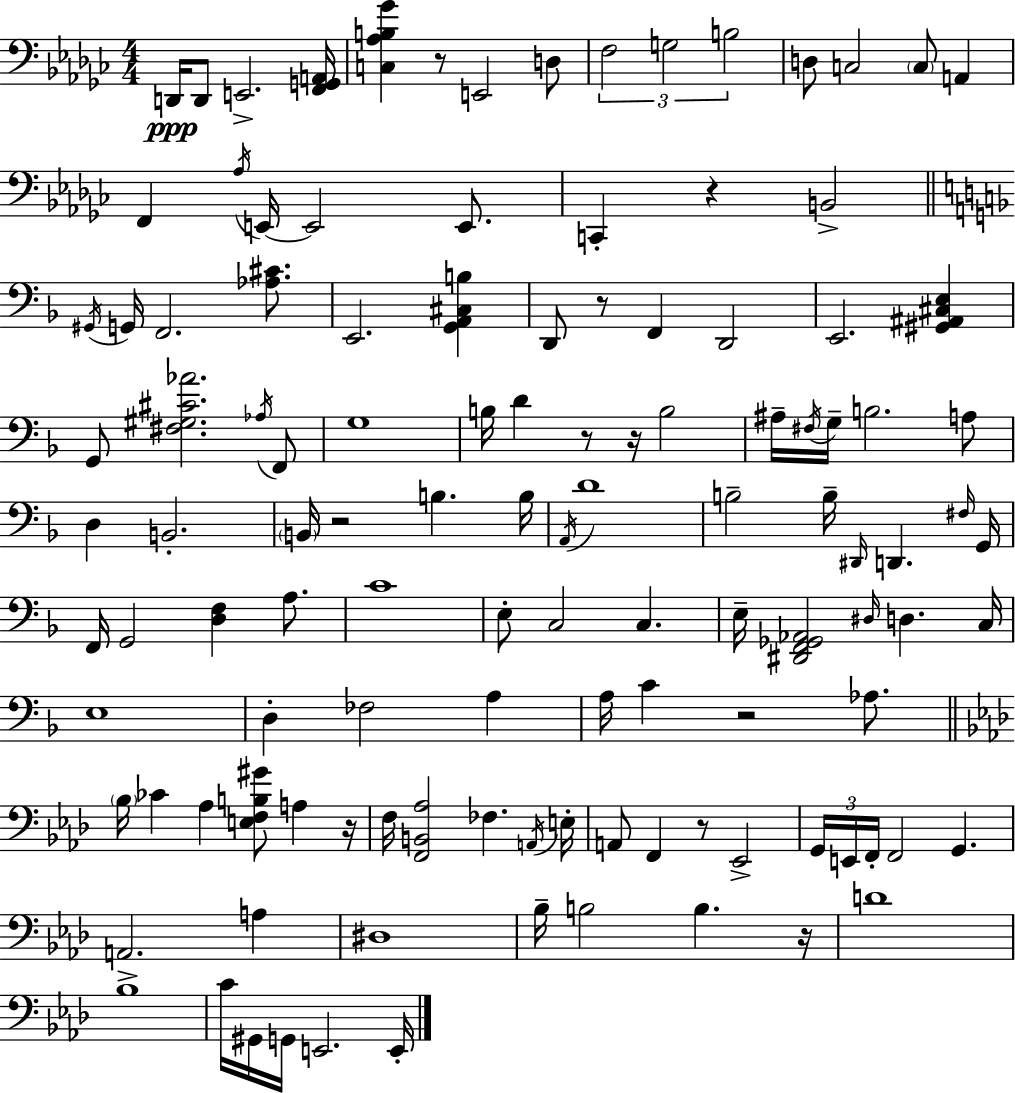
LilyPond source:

{
  \clef bass
  \numericTimeSignature
  \time 4/4
  \key ees \minor
  d,16\ppp d,8 e,2.-> <f, g, a,>16 | <c aes b ges'>4 r8 e,2 d8 | \tuplet 3/2 { f2 g2 b2 } | d8 c2 \parenthesize c8 a,4 | \break f,4 \acciaccatura { aes16 } e,16~ e,2 e,8. | c,4-. r4 b,2-> | \bar "||" \break \key f \major \acciaccatura { gis,16 } g,16 f,2. <aes cis'>8. | e,2. <g, a, cis b>4 | d,8 r8 f,4 d,2 | e,2. <gis, ais, cis e>4 | \break g,8 <fis gis cis' aes'>2. \acciaccatura { aes16 } f,8 | g1 | b16 d'4 r8 r16 b2 | ais16-- \acciaccatura { fis16 } g16-- b2. a8 | \break d4 b,2.-. | \parenthesize b,16 r2 b4. b16 | \acciaccatura { a,16 } d'1 | b2-- b16-- \grace { dis,16 } d,4. \grace { fis16 } g,16 | \break f,16 g,2 <d f>4 a8. | c'1 | e8-. c2 c4. | e16-- <dis, f, ges, aes,>2 \grace { dis16 } d4. c16 | \break e1 | d4-. fes2 a4 | a16 c'4 r2 aes8. | \bar "||" \break \key f \minor \parenthesize bes16 ces'4 aes4 <e f b gis'>8 a4 r16 | f16 <f, b, aes>2 fes4. \acciaccatura { a,16 } e16-. | a,8 f,4 r8 ees,2-> | \tuplet 3/2 { g,16 e,16 f,16-. } f,2 g,4. | \break a,2. a4 | dis1 | bes16-- b2 b4. r16 | d'1 | \break bes1-> | c'16 gis,16 g,16 e,2. e,16-. | \bar "|."
}